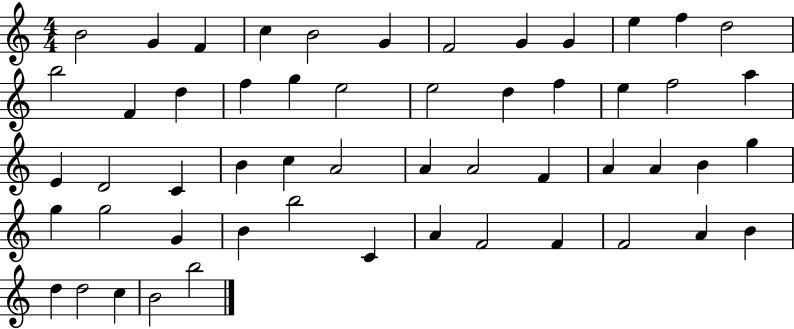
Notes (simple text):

B4/h G4/q F4/q C5/q B4/h G4/q F4/h G4/q G4/q E5/q F5/q D5/h B5/h F4/q D5/q F5/q G5/q E5/h E5/h D5/q F5/q E5/q F5/h A5/q E4/q D4/h C4/q B4/q C5/q A4/h A4/q A4/h F4/q A4/q A4/q B4/q G5/q G5/q G5/h G4/q B4/q B5/h C4/q A4/q F4/h F4/q F4/h A4/q B4/q D5/q D5/h C5/q B4/h B5/h